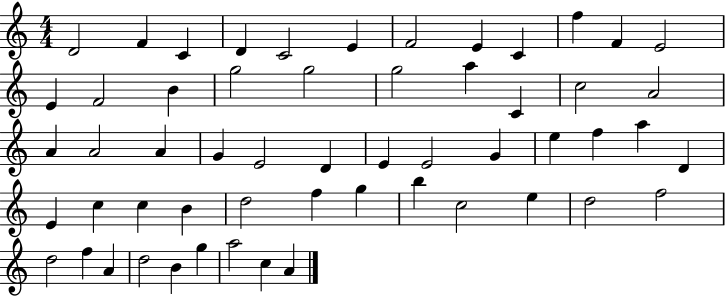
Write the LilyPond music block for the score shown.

{
  \clef treble
  \numericTimeSignature
  \time 4/4
  \key c \major
  d'2 f'4 c'4 | d'4 c'2 e'4 | f'2 e'4 c'4 | f''4 f'4 e'2 | \break e'4 f'2 b'4 | g''2 g''2 | g''2 a''4 c'4 | c''2 a'2 | \break a'4 a'2 a'4 | g'4 e'2 d'4 | e'4 e'2 g'4 | e''4 f''4 a''4 d'4 | \break e'4 c''4 c''4 b'4 | d''2 f''4 g''4 | b''4 c''2 e''4 | d''2 f''2 | \break d''2 f''4 a'4 | d''2 b'4 g''4 | a''2 c''4 a'4 | \bar "|."
}